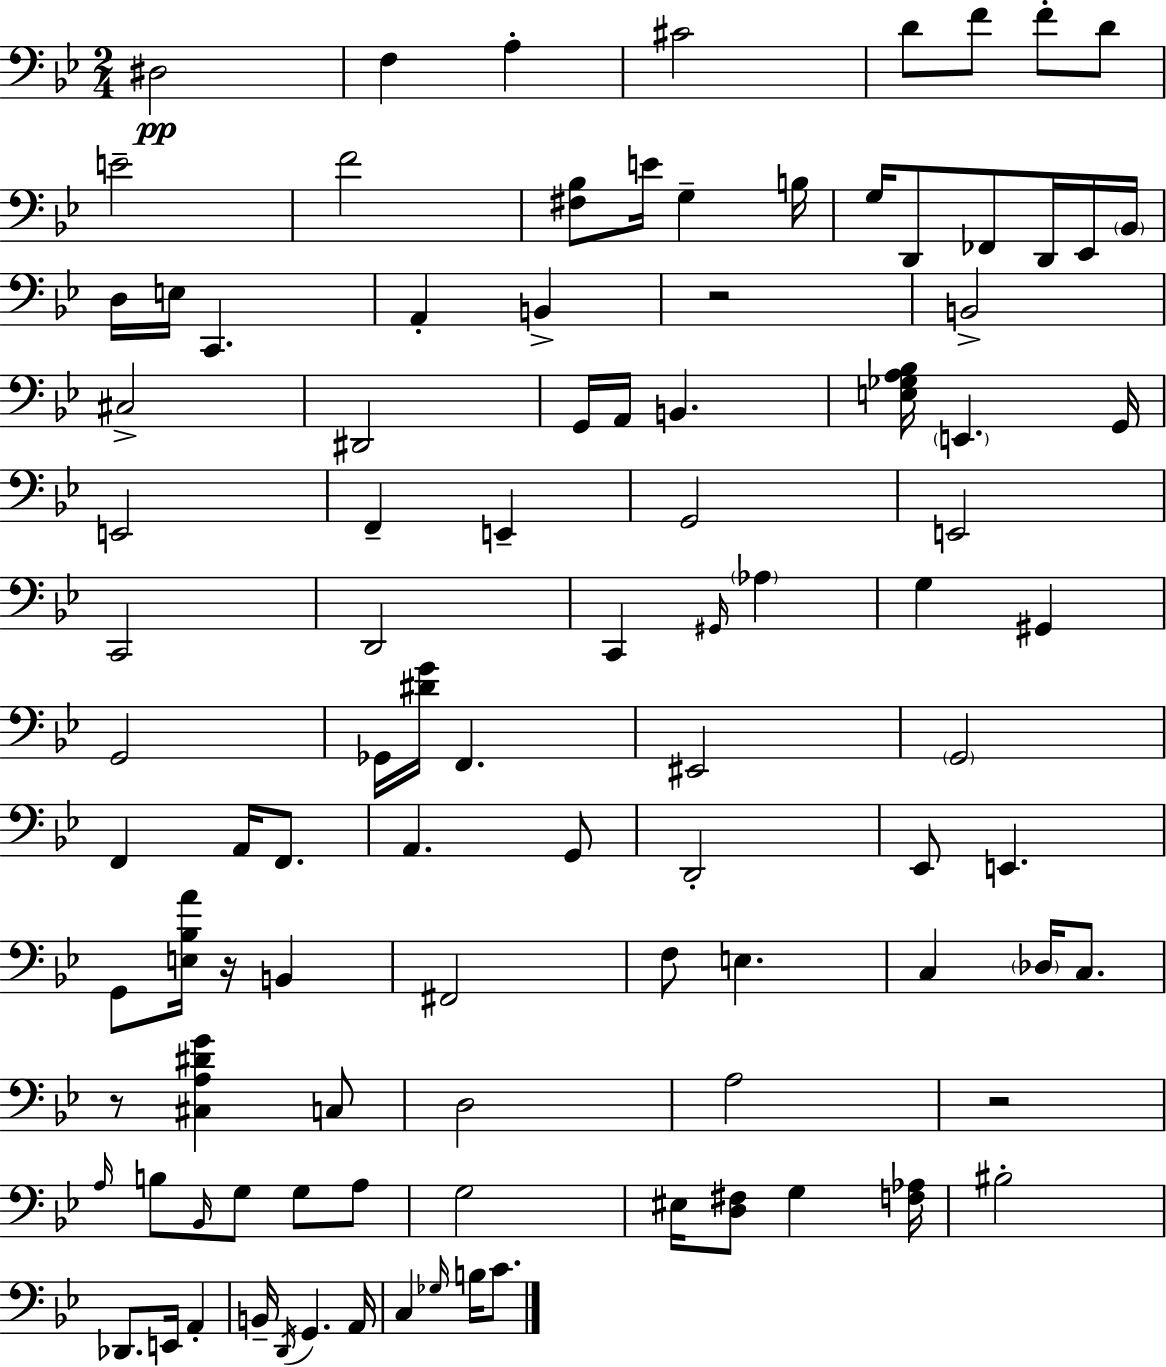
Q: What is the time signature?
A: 2/4